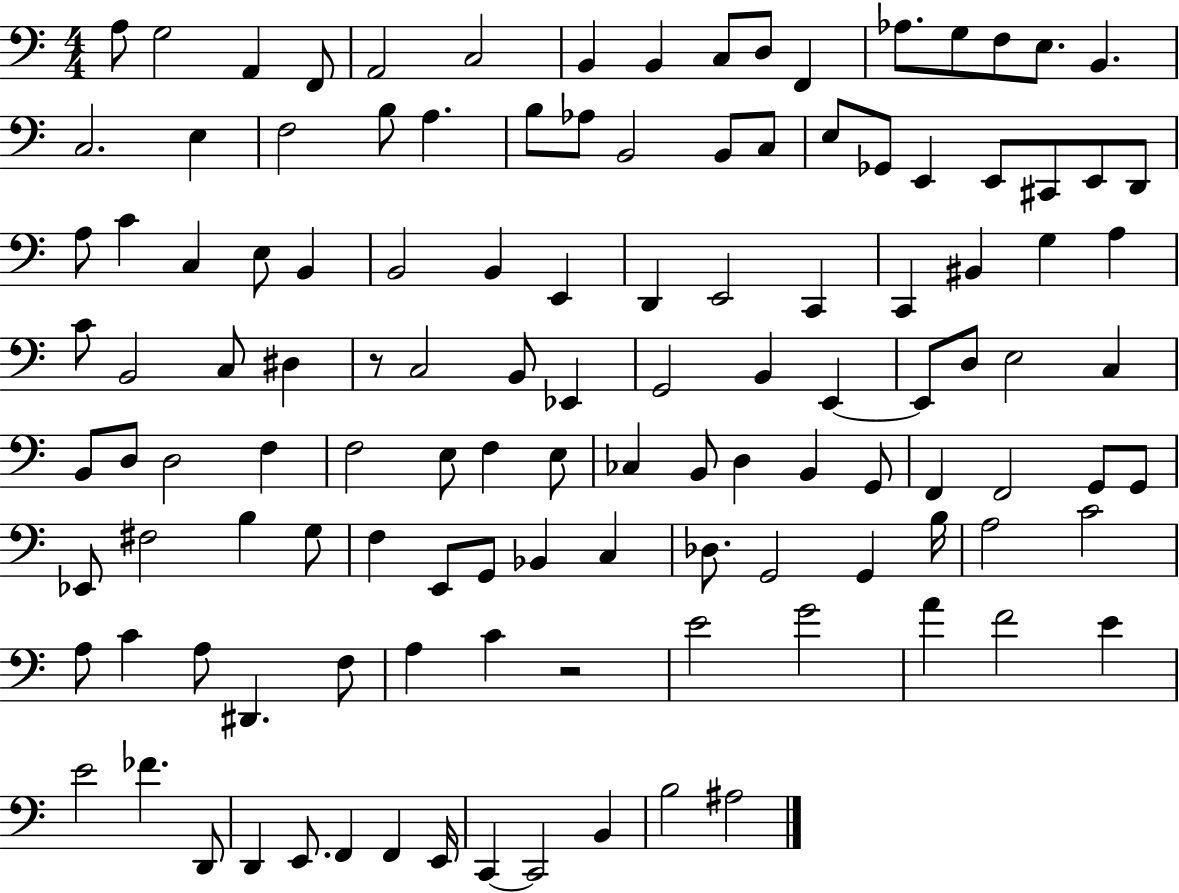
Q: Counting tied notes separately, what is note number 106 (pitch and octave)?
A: E4